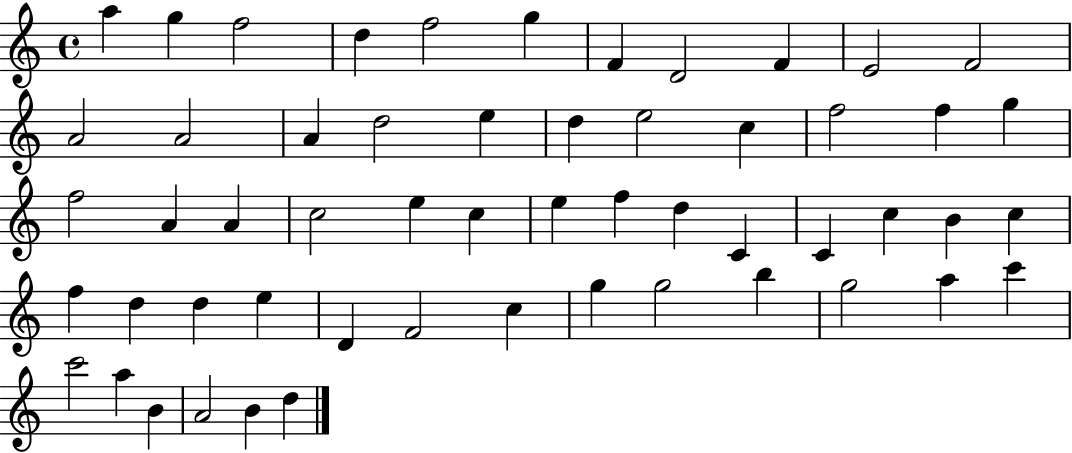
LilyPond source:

{
  \clef treble
  \time 4/4
  \defaultTimeSignature
  \key c \major
  a''4 g''4 f''2 | d''4 f''2 g''4 | f'4 d'2 f'4 | e'2 f'2 | \break a'2 a'2 | a'4 d''2 e''4 | d''4 e''2 c''4 | f''2 f''4 g''4 | \break f''2 a'4 a'4 | c''2 e''4 c''4 | e''4 f''4 d''4 c'4 | c'4 c''4 b'4 c''4 | \break f''4 d''4 d''4 e''4 | d'4 f'2 c''4 | g''4 g''2 b''4 | g''2 a''4 c'''4 | \break c'''2 a''4 b'4 | a'2 b'4 d''4 | \bar "|."
}